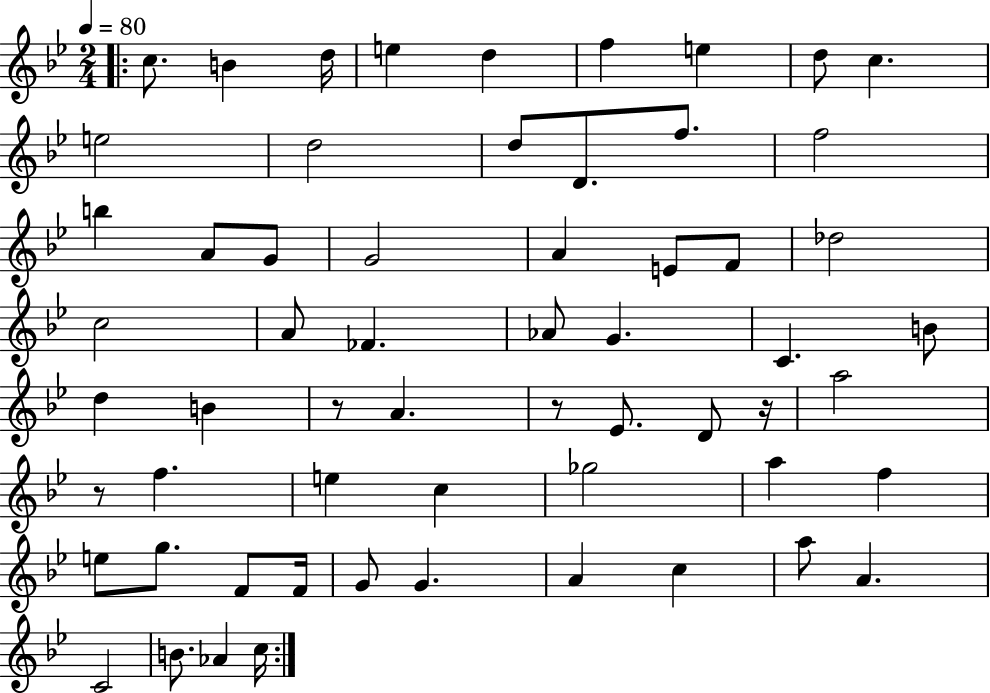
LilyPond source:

{
  \clef treble
  \numericTimeSignature
  \time 2/4
  \key bes \major
  \tempo 4 = 80
  \repeat volta 2 { \bar ".|:" c''8. b'4 d''16 | e''4 d''4 | f''4 e''4 | d''8 c''4. | \break e''2 | d''2 | d''8 d'8. f''8. | f''2 | \break b''4 a'8 g'8 | g'2 | a'4 e'8 f'8 | des''2 | \break c''2 | a'8 fes'4. | aes'8 g'4. | c'4. b'8 | \break d''4 b'4 | r8 a'4. | r8 ees'8. d'8 r16 | a''2 | \break r8 f''4. | e''4 c''4 | ges''2 | a''4 f''4 | \break e''8 g''8. f'8 f'16 | g'8 g'4. | a'4 c''4 | a''8 a'4. | \break c'2 | b'8. aes'4 c''16 | }
}